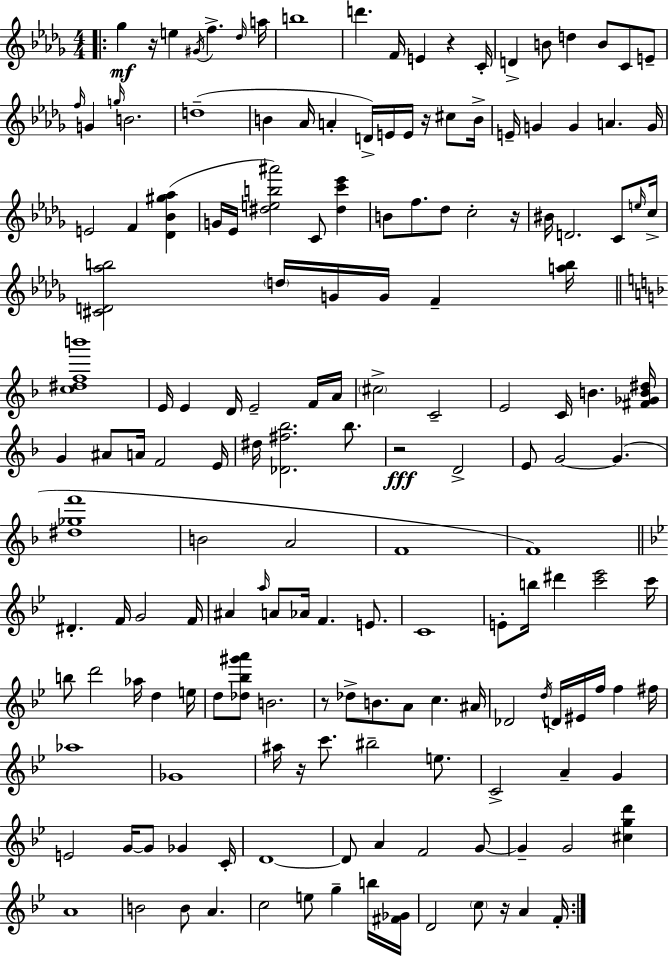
Gb5/q R/s E5/q {G#4/s} F5/q. {Db5/s} A5/s B5/w D6/q. F4/s E4/q R/q C4/s D4/q B4/e D5/q B4/e C4/e E4/e {F5/s} G4/q {G5/s} B4/h. D5/w B4/q Ab4/s A4/q D4/s E4/s E4/s R/s C#5/e B4/s E4/s G4/q G4/q A4/q. G4/s E4/h F4/q [Db4,Bb4,G#5,Ab5]/q G4/s Eb4/s [D#5,E5,B5,A#6]/h C4/e [D#5,C6,Eb6]/q B4/e F5/e. Db5/e C5/h R/s B#4/s D4/h. C4/e {E5/s} C5/s [C#4,D4,Ab5,B5]/h D5/s G4/s G4/s F4/q [A5,B5]/s [C5,D#5,F5,B6]/w E4/s E4/q D4/s E4/h F4/s A4/s C#5/h C4/h E4/h C4/s B4/q. [F#4,Gb4,B4,D#5]/s G4/q A#4/e A4/s F4/h E4/s D#5/s [Db4,F#5,Bb5]/h. Bb5/e. R/h D4/h E4/e G4/h G4/q. [D#5,Gb5,F6]/w B4/h A4/h F4/w F4/w D#4/q. F4/s G4/h F4/s A#4/q {A5/s} A4/e Ab4/s F4/q. E4/e. C4/w E4/e B5/s D#6/q [C6,Eb6]/h C6/s B5/e D6/h Ab5/s D5/q E5/s D5/e [Db5,Bb5,G#6,A6]/e B4/h. R/e Db5/e B4/e. A4/e C5/q. A#4/s Db4/h {D5/s} D4/s E#4/s F5/s F5/q F#5/s Ab5/w Gb4/w A#5/s R/s C6/e. B#5/h E5/e. C4/h A4/q G4/q E4/h G4/s G4/e Gb4/q C4/s D4/w D4/e A4/q F4/h G4/e G4/q G4/h [C#5,G5,D6]/q A4/w B4/h B4/e A4/q. C5/h E5/e G5/q B5/s [F#4,Gb4]/s D4/h C5/e R/s A4/q F4/s